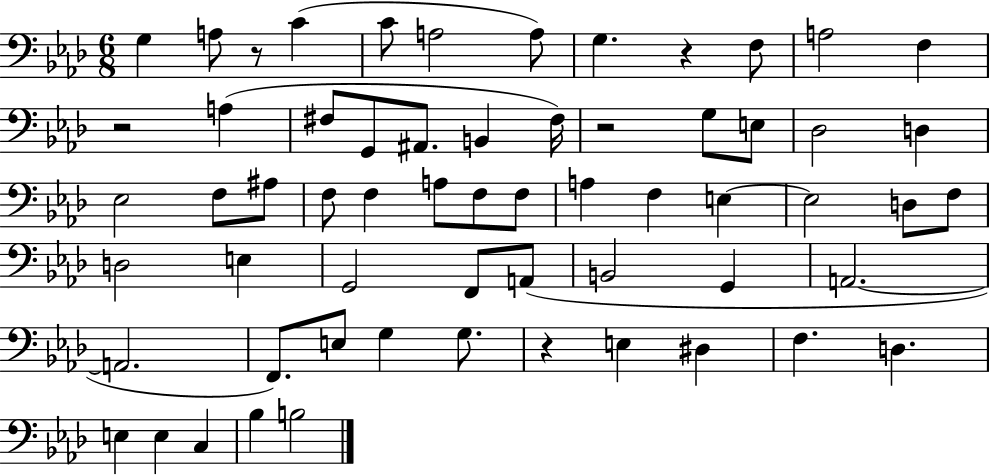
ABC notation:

X:1
T:
M:6/8
L:1/8
K:Ab clef=bass
G,2 =A, z (C2 | C =A,4 =A,) | G,3 z2 F, | =A,4 F,2 |
z4 (=A,2 | ^F, G,, ^A,,3/2 =B,,2 ^F,/2) | z4 G, =E, | D,4 =D,2 |
E,4 F, ^A, | F, F,2 =A, F, F, | =A,2 F,2 =E,2- | =E,4 =D, F, |
=D,4 =E,2 | G,,4 F,, (=A,, | =B,,4 G,,2 | =A,,6- |
=A,,6 | F,,3/2) =E, G,2 G,3/2 | z2 =E,2 ^D,2 | F,3 =D,3 |
=E,2 =E,2 C,2 | B,2 =B,4 |]